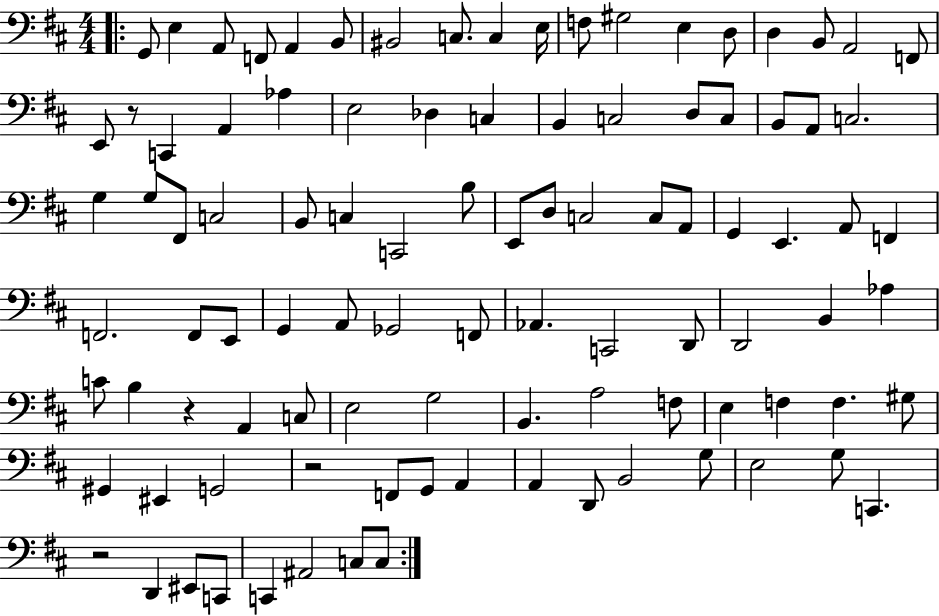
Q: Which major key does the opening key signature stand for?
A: D major